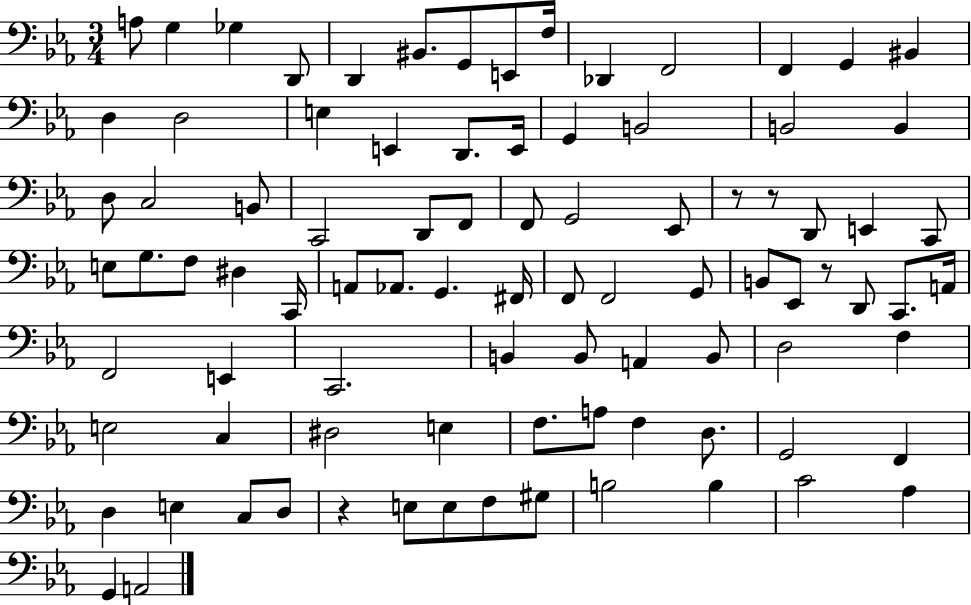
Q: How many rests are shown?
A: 4